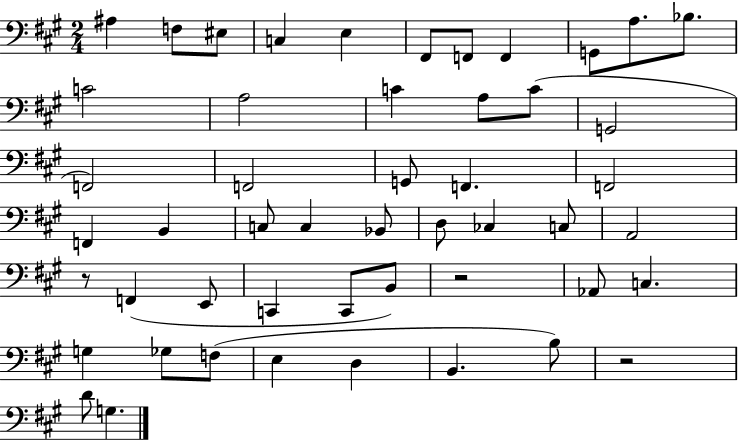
X:1
T:
M:2/4
L:1/8
K:A clef=bass
^A,2 =F, ^E, | =C,2 E,2 | F,, =F,, =F,,2 | =G,, A,3/2 _B,3/2 |
=C4 | A,4 | =C2 A, (=C | =G,,4 |
=F,,4) | =F,,4 | =G,, =F,,3 | =F,,4 |
=F,,2 B,,2 | =C, =C,2 _B,, | D, _C,2 =C, | A,,4 |
z (=F,,2 E,, | =C,,2 =C,, B,,) | z4 | _A,, =C,3 |
=G,2 _G, (=F, | E,2 D,2 | B,,3 B,) | z4 |
D =G,3 |]